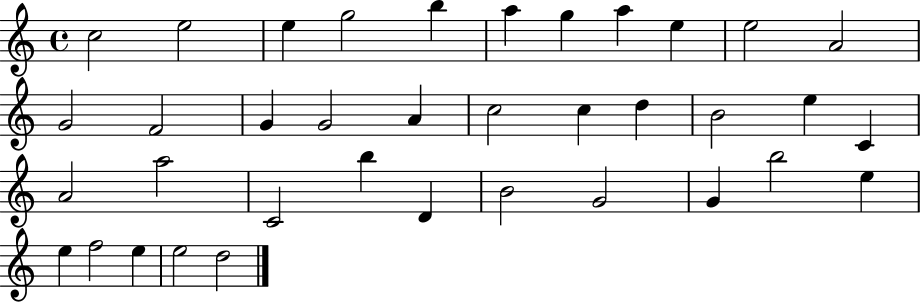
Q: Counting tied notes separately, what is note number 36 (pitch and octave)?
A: E5